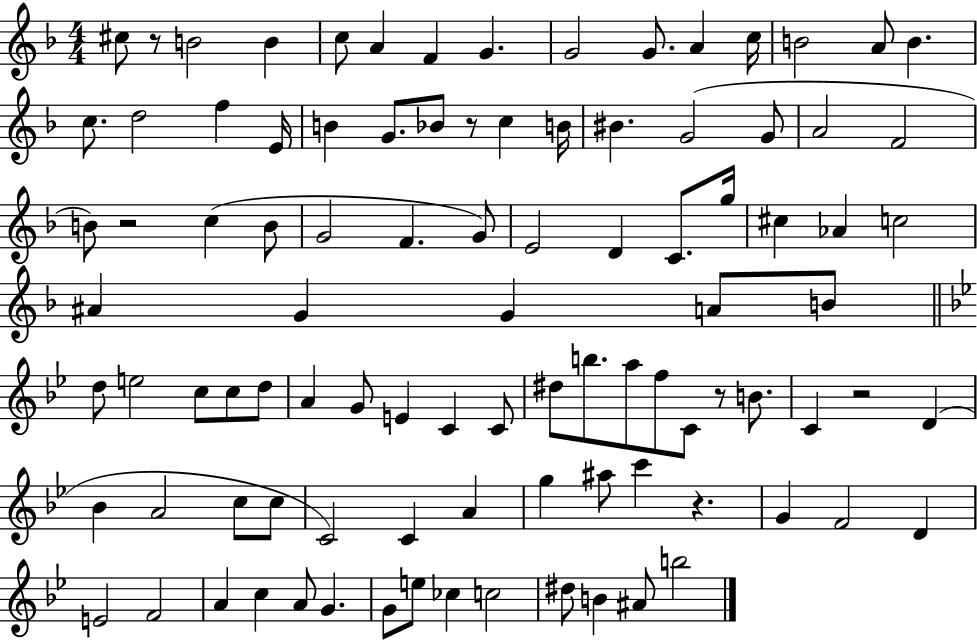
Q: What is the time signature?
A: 4/4